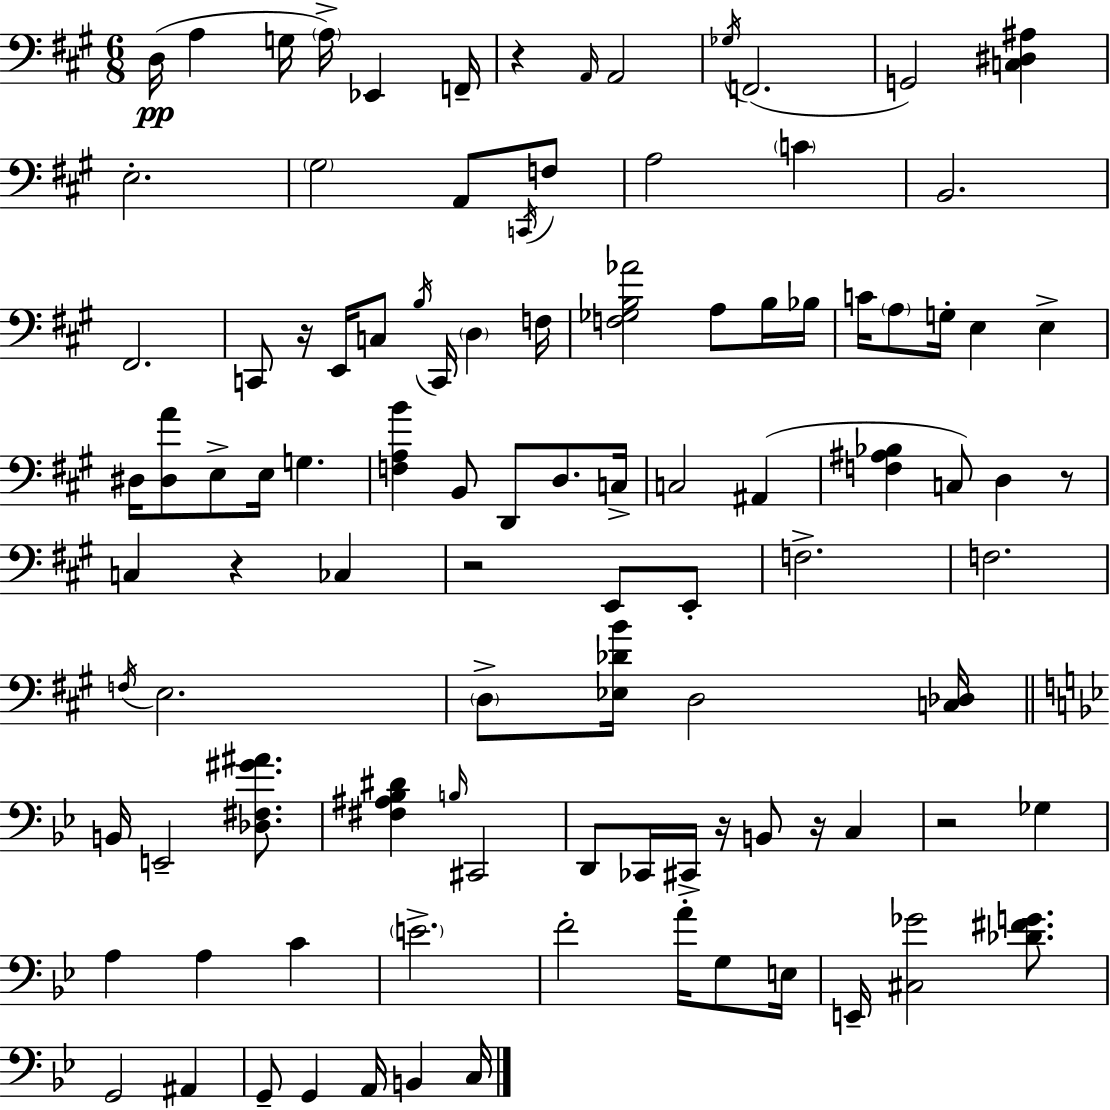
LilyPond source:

{
  \clef bass
  \numericTimeSignature
  \time 6/8
  \key a \major
  d16(\pp a4 g16 \parenthesize a16->) ees,4 f,16-- | r4 \grace { a,16 } a,2 | \acciaccatura { ges16 }( f,2. | g,2) <c dis ais>4 | \break e2.-. | \parenthesize gis2 a,8 \acciaccatura { c,16 } f8 | a2 \parenthesize c'4 | b,2. | \break fis,2. | c,8 r16 e,16 c8 \acciaccatura { b16 } c,16 \parenthesize d4 f16 | <f ges b aes'>2 a8 b16 bes16 | c'16 \parenthesize a8 g16-. e4 e4-> | \break dis16 <dis a'>8 e8-> e16 g4. | <f a b'>4 b,8 d,8 d8. c16-> | c2 ais,4( | <f ais bes>4 c8) d4 r8 | \break c4 r4 ces4 | r2 e,8 e,8-. | f2.-> | f2. | \break \acciaccatura { f16 } e2. | \parenthesize d8-> <ees des' b'>16 d2 <c des>16 | \bar "||" \break \key bes \major b,16 e,2-- <des fis gis' ais'>8. | <fis ais bes dis'>4 \grace { b16 } cis,2 | d,8 ces,16 cis,16-> r16 b,8 r16 c4 | r2 ges4 | \break a4 a4 c'4 | \parenthesize e'2.-> | f'2-. a'16-. g8 e16 | e,16-- <cis ges'>2 <des' fis' g'>8. | \break g,2 ais,4 | g,8-- g,4 a,16 b,4 c16 | \bar "|."
}